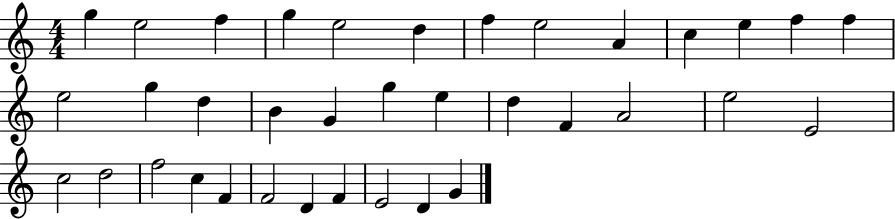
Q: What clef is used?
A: treble